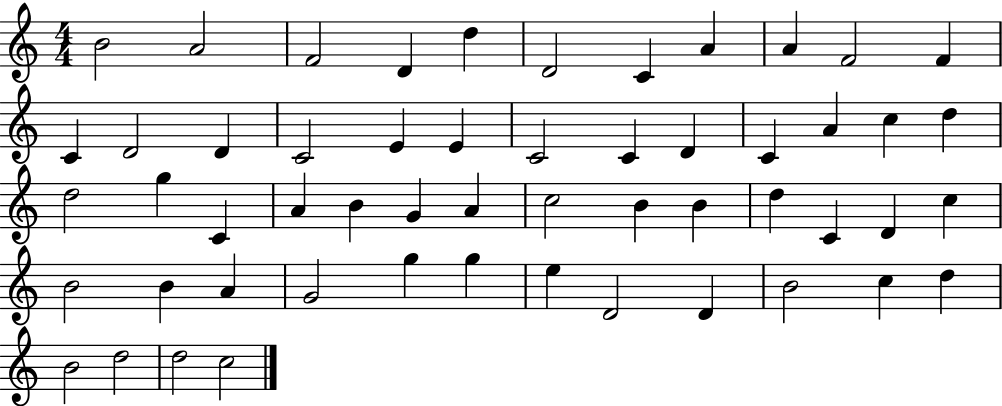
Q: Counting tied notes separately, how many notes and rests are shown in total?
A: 54